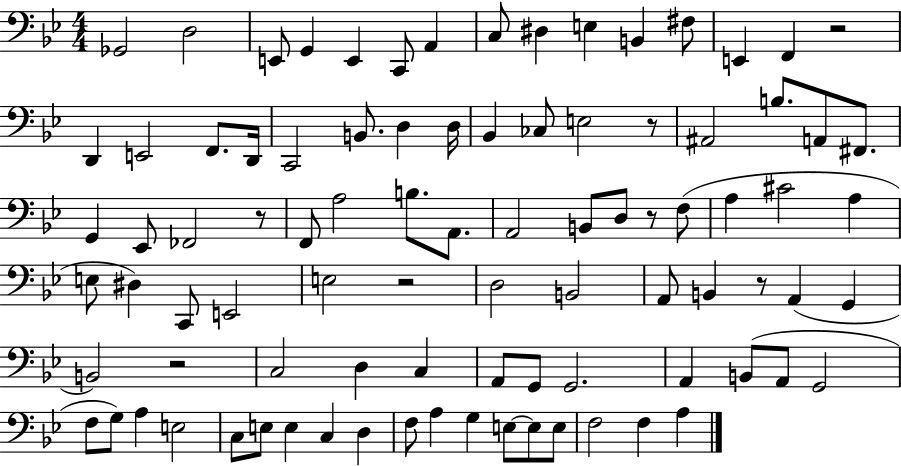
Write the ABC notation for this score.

X:1
T:
M:4/4
L:1/8
K:Bb clef=bass
_G,,4 D,4 | =E,, G,,2 =E,,2 C,, A,,2 | C, ^D,2 =E,2 =B,,2 ^F, | =E,,2 F,,2 z4 |
D,,2 =E,,4 F,,3/2 D,,/2 | C,,4 =B,,3/2 D,2 D,/2 | B,,2 _C, =E,4 z | ^A,,4 =B,3/2 =A,, ^F,,3/2 |
G,,2 E,, _F,,4 z | F,, A,4 =B,3/2 A,,3/2 | A,,4 =B,, D, z (F, | A,2 ^C4 A,2 |
=E, ^D,2) C,, =E,,4 | =E,4 z4 | D,4 =B,,4 | A,, =B,,2 z (A,,2 G,,2 |
=B,,4) z4 | C,4 D,2 C,2 | A,, G,, G,,6 | A,,2 (=B,, A,, G,,4 |
F, G,) A,2 =E,4 | C, =E, =E,2 C,2 D,2 | F, A,2 G,2 =E,- =E, =E, | F,4 F,2 A,2 |]